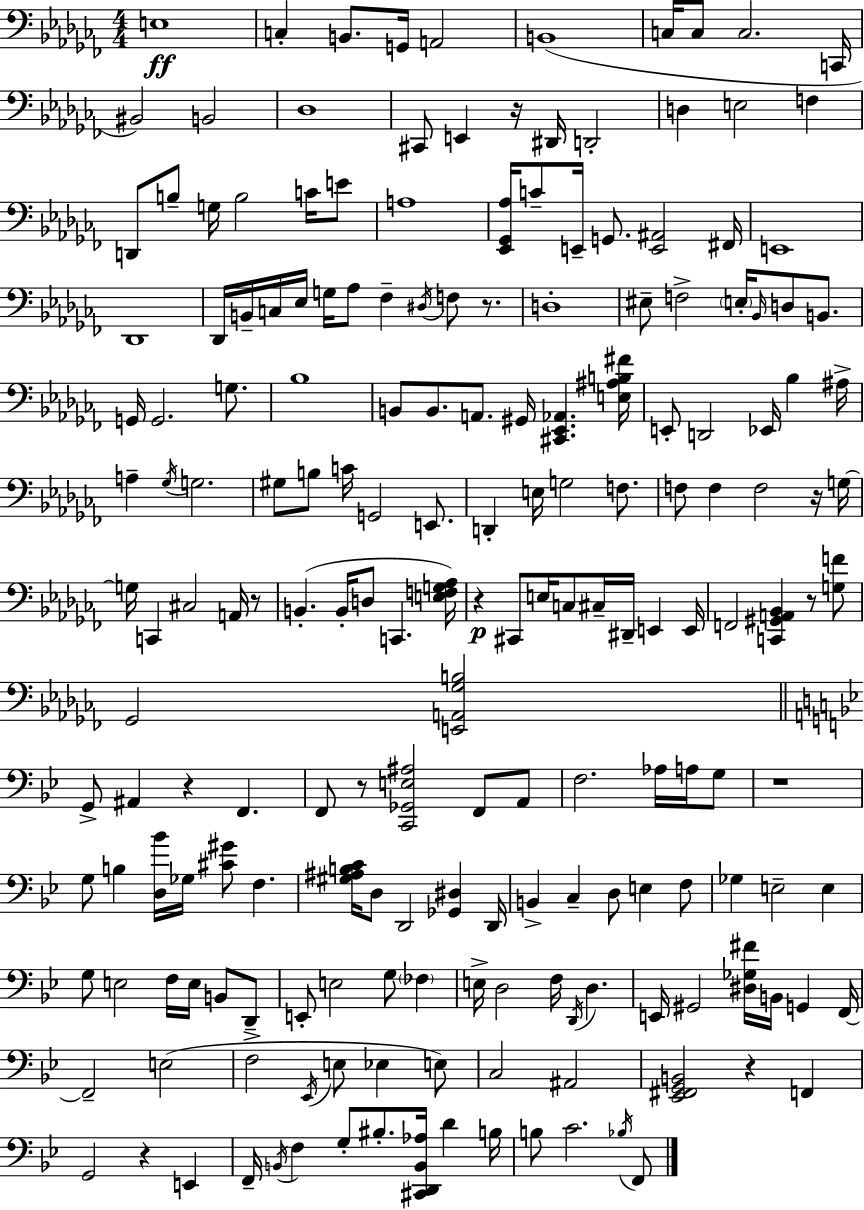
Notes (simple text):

E3/w C3/q B2/e. G2/s A2/h B2/w C3/s C3/e C3/h. C2/s B#2/h B2/h Db3/w C#2/e E2/q R/s D#2/s D2/h D3/q E3/h F3/q D2/e B3/e G3/s B3/h C4/s E4/e A3/w [Eb2,Gb2,Ab3]/s C4/e E2/s G2/e. [E2,A#2]/h F#2/s E2/w Db2/w Db2/s B2/s C3/s Eb3/s G3/s Ab3/e Fb3/q {D#3/s} F3/e R/e. D3/w E#3/e F3/h E3/s {Bb2/s} D3/e B2/e. G2/s G2/h. G3/e. Bb3/w B2/e B2/e. A2/e. G#2/s [C#2,Eb2,Ab2]/q. [E3,A#3,B3,F#4]/s E2/e D2/h Eb2/s Bb3/q A#3/s A3/q {Gb3/s} G3/h. G#3/e B3/e C4/s G2/h E2/e. D2/q E3/s G3/h F3/e. F3/e F3/q F3/h R/s G3/s G3/s C2/q C#3/h A2/s R/e B2/q. B2/s D3/e C2/q. [E3,F3,G3,Ab3]/s R/q C#2/e E3/s C3/e C#3/s D#2/s E2/q E2/s F2/h [C2,G#2,A2,Bb2]/q R/e [G3,F4]/e Gb2/h [E2,A2,Gb3,B3]/h G2/e A#2/q R/q F2/q. F2/e R/e [C2,Gb2,E3,A#3]/h F2/e A2/e F3/h. Ab3/s A3/s G3/e R/w G3/e B3/q [D3,Bb4]/s Gb3/s [C#4,G#4]/e F3/q. [G#3,A#3,B3,C4]/s D3/e D2/h [Gb2,D#3]/q D2/s B2/q C3/q D3/e E3/q F3/e Gb3/q E3/h E3/q G3/e E3/h F3/s E3/s B2/e D2/e E2/e E3/h G3/e Fb3/q E3/s D3/h F3/s {D2/s} D3/q. E2/s G#2/h [D#3,Gb3,F#4]/s B2/s G2/q F2/s F2/h E3/h F3/h {Eb2/s} E3/e Eb3/q E3/e C3/h A#2/h [Eb2,F#2,G2,B2]/h R/q F2/q G2/h R/q E2/q F2/s {B2/s} F3/q G3/e B#3/e. [C#2,D2,B2,Ab3]/s D4/q B3/s B3/e C4/h. {Bb3/s} F2/e